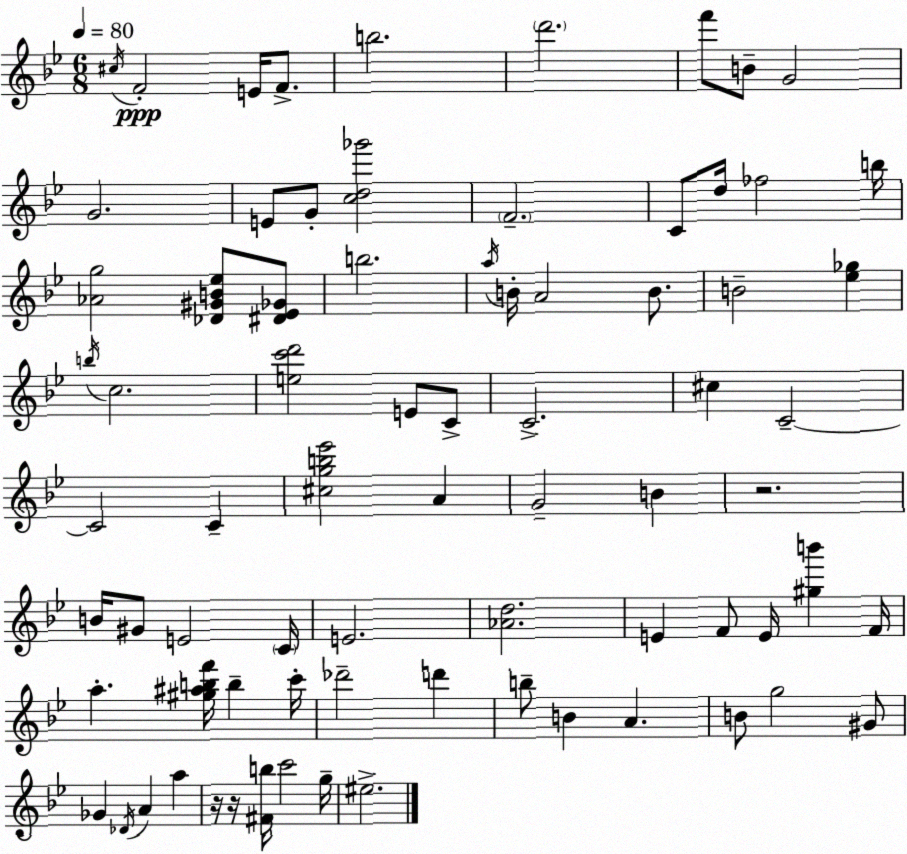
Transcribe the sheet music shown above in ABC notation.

X:1
T:
M:6/8
L:1/8
Q:1/4=80
K:Gm
{/^c/2} !ppp!.F4 =E/2 !accent!F3/2 | =b6 | d'6 | f' !tenuto!=B G4 |
G6 | =E .G [cd_g']4 | !tenuto!F6 | C d/2 _f4 =b/2 |
[_Ag]4 [_D^G=Be] [^DE_G] | =b6 | {/a/2} .=B/2 A4 =B3/2 | !tenuto!=B4 [e_g]2 |
{/=b/2} c6 | [=ec'd']4 =E !accent!C | !accent!C6 | ^c2 !tenuto!=C4- |
C4 !tenuto!C2 | [^cg=be']4 A2 | !tenuto!G4 =B2 | z6 |
=B/2 ^G =E4 C/2 | =E6 | [_Ad]6 | =E2 F =E/2 [^g=b']2 F/2 |
.a3 [^g^a=bf']/2 !tenuto!=b2 .c'/2 | !tenuto!_d'4 =d'2 | !tenuto!=b =B2 A3 | =B g4 ^G |
_G2 {/_D/2} A2 a2 | z/2 z/2 [^F=b]/2 c'4 !tenuto!g/2 | !accent!^e6 |]